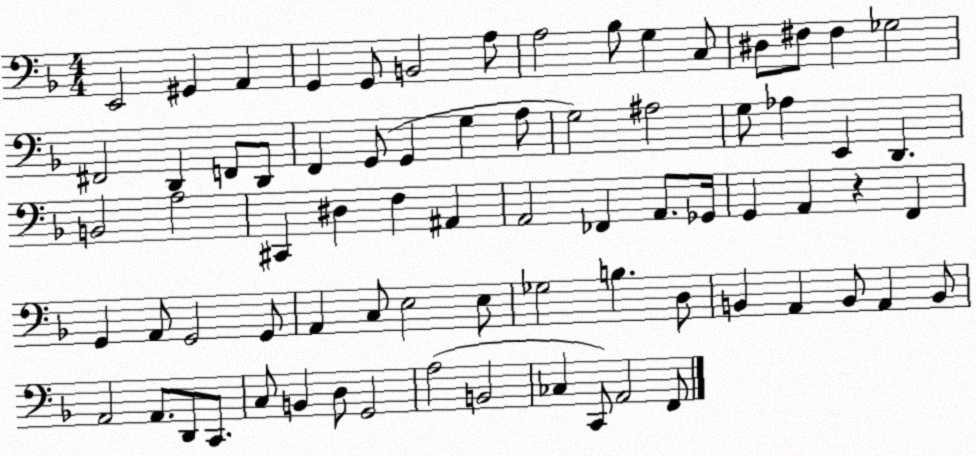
X:1
T:
M:4/4
L:1/8
K:F clef=bass
E,,4 ^G,,2 A,,2 | G,,2 G,, =B,,4 A, | A,4 B, G,2 C, | ^D, ^F, ^F,2 _G,4 |
^F,,4 D,,2 =F,, D,, | F,,2 (G,, G,,2 G,2 A, | G,4) ^A,4 | G, _A,2 E,,2 D,,3 |
=B,,4 A,4 | ^C,,2 ^D,2 F,2 ^A,,2 | A,,4 _F,,2 A,,3/2 _G,,/2 | G,,2 A,,2 z2 F,,2 |
G,,2 A,, G,,4 G,, | A,,2 C, E,4 E, | _G,4 =B,3 D, | =B,,2 A,,2 =B,, A,,2 =B,, |
A,,4 A,,3/2 D,, C,,3/2 | C, =B,,2 D, G,,4 | (A,4 =B,,4 | _C,2 =C,,) A,,4 F,, |]